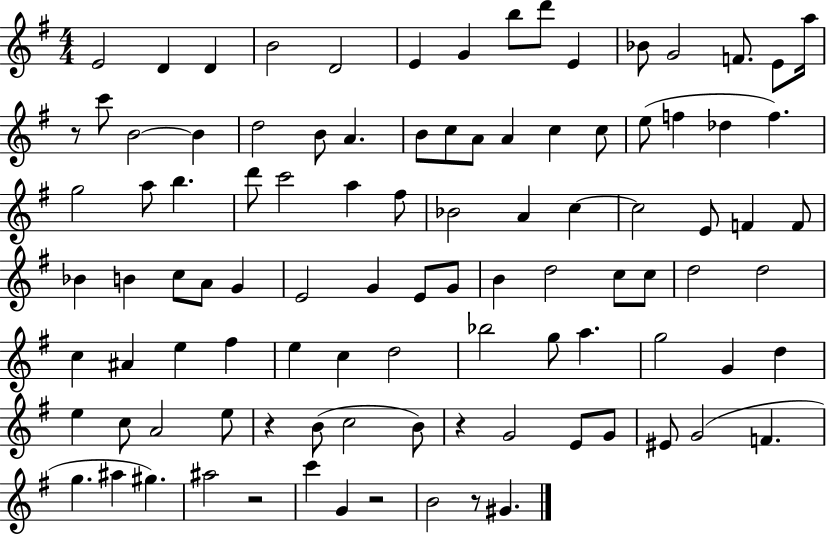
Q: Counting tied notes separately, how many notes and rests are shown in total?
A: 100